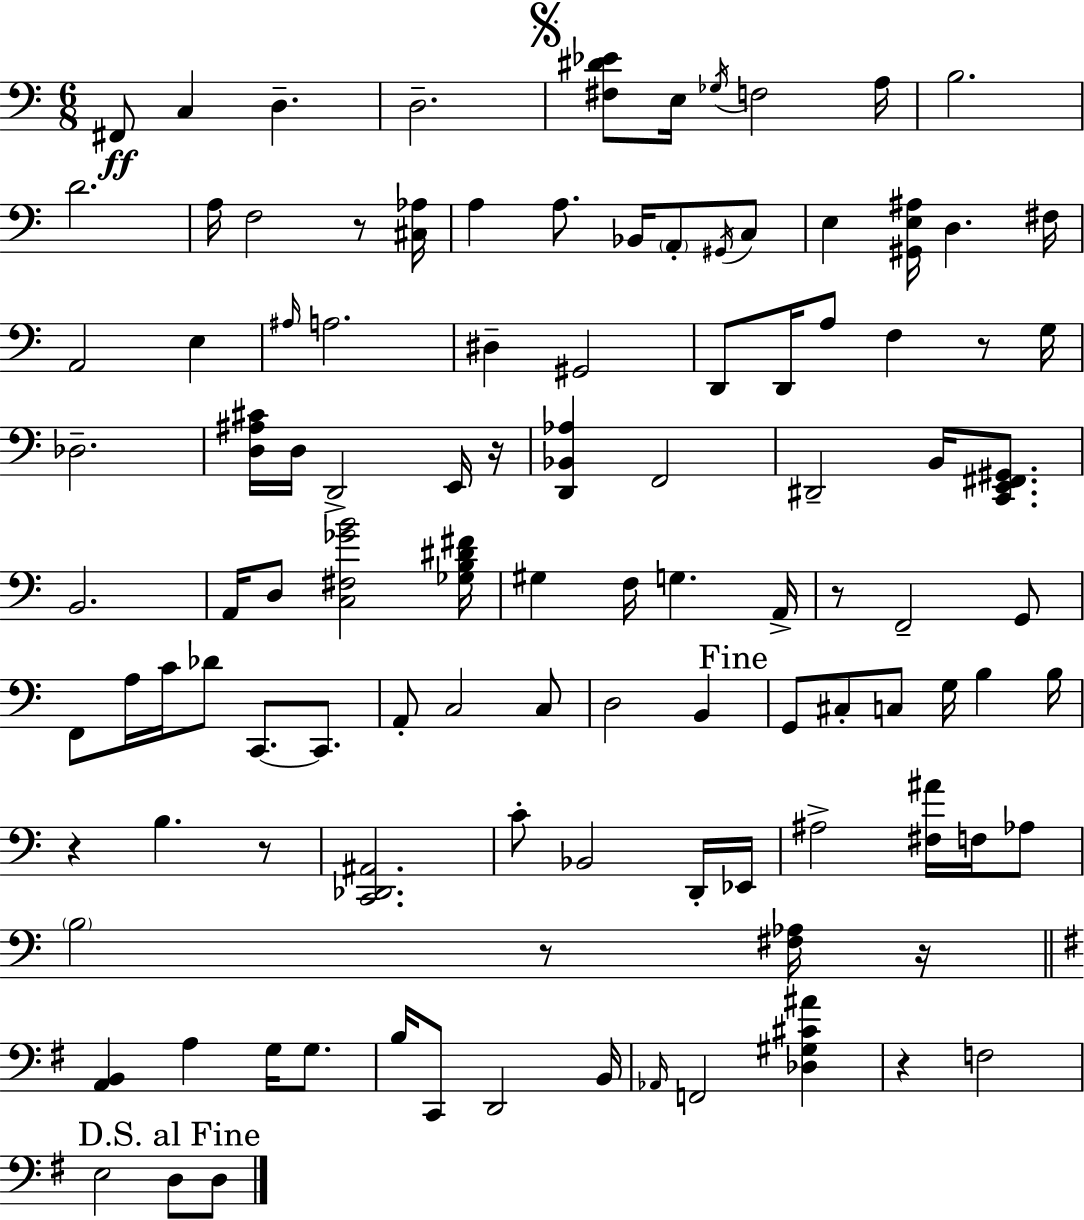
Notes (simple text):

F#2/e C3/q D3/q. D3/h. [F#3,D#4,Eb4]/e E3/s {Gb3/s} F3/h A3/s B3/h. D4/h. A3/s F3/h R/e [C#3,Ab3]/s A3/q A3/e. Bb2/s A2/e {G#2/s} C3/e E3/q [G#2,E3,A#3]/s D3/q. F#3/s A2/h E3/q {A#3/s} A3/h. D#3/q G#2/h D2/e D2/s A3/e F3/q R/e G3/s Db3/h. [D3,A#3,C#4]/s D3/s D2/h E2/s R/s [D2,Bb2,Ab3]/q F2/h D#2/h B2/s [C2,E2,F#2,G#2]/e. B2/h. A2/s D3/e [C3,F#3,Gb4,B4]/h [Gb3,B3,D#4,F#4]/s G#3/q F3/s G3/q. A2/s R/e F2/h G2/e F2/e A3/s C4/s Db4/e C2/e. C2/e. A2/e C3/h C3/e D3/h B2/q G2/e C#3/e C3/e G3/s B3/q B3/s R/q B3/q. R/e [C2,Db2,A#2]/h. C4/e Bb2/h D2/s Eb2/s A#3/h [F#3,A#4]/s F3/s Ab3/e B3/h R/e [F#3,Ab3]/s R/s [A2,B2]/q A3/q G3/s G3/e. B3/s C2/e D2/h B2/s {Ab2/s} F2/h [Db3,G#3,C#4,A#4]/q R/q F3/h E3/h D3/e D3/e